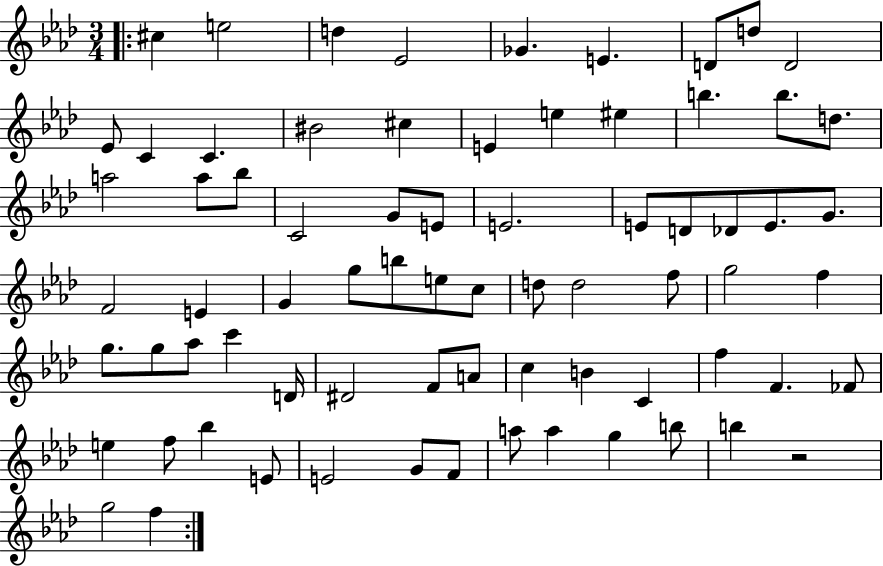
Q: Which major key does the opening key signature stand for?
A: Ab major